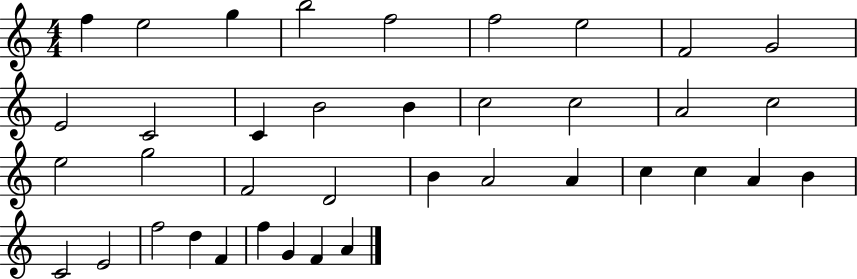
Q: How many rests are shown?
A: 0